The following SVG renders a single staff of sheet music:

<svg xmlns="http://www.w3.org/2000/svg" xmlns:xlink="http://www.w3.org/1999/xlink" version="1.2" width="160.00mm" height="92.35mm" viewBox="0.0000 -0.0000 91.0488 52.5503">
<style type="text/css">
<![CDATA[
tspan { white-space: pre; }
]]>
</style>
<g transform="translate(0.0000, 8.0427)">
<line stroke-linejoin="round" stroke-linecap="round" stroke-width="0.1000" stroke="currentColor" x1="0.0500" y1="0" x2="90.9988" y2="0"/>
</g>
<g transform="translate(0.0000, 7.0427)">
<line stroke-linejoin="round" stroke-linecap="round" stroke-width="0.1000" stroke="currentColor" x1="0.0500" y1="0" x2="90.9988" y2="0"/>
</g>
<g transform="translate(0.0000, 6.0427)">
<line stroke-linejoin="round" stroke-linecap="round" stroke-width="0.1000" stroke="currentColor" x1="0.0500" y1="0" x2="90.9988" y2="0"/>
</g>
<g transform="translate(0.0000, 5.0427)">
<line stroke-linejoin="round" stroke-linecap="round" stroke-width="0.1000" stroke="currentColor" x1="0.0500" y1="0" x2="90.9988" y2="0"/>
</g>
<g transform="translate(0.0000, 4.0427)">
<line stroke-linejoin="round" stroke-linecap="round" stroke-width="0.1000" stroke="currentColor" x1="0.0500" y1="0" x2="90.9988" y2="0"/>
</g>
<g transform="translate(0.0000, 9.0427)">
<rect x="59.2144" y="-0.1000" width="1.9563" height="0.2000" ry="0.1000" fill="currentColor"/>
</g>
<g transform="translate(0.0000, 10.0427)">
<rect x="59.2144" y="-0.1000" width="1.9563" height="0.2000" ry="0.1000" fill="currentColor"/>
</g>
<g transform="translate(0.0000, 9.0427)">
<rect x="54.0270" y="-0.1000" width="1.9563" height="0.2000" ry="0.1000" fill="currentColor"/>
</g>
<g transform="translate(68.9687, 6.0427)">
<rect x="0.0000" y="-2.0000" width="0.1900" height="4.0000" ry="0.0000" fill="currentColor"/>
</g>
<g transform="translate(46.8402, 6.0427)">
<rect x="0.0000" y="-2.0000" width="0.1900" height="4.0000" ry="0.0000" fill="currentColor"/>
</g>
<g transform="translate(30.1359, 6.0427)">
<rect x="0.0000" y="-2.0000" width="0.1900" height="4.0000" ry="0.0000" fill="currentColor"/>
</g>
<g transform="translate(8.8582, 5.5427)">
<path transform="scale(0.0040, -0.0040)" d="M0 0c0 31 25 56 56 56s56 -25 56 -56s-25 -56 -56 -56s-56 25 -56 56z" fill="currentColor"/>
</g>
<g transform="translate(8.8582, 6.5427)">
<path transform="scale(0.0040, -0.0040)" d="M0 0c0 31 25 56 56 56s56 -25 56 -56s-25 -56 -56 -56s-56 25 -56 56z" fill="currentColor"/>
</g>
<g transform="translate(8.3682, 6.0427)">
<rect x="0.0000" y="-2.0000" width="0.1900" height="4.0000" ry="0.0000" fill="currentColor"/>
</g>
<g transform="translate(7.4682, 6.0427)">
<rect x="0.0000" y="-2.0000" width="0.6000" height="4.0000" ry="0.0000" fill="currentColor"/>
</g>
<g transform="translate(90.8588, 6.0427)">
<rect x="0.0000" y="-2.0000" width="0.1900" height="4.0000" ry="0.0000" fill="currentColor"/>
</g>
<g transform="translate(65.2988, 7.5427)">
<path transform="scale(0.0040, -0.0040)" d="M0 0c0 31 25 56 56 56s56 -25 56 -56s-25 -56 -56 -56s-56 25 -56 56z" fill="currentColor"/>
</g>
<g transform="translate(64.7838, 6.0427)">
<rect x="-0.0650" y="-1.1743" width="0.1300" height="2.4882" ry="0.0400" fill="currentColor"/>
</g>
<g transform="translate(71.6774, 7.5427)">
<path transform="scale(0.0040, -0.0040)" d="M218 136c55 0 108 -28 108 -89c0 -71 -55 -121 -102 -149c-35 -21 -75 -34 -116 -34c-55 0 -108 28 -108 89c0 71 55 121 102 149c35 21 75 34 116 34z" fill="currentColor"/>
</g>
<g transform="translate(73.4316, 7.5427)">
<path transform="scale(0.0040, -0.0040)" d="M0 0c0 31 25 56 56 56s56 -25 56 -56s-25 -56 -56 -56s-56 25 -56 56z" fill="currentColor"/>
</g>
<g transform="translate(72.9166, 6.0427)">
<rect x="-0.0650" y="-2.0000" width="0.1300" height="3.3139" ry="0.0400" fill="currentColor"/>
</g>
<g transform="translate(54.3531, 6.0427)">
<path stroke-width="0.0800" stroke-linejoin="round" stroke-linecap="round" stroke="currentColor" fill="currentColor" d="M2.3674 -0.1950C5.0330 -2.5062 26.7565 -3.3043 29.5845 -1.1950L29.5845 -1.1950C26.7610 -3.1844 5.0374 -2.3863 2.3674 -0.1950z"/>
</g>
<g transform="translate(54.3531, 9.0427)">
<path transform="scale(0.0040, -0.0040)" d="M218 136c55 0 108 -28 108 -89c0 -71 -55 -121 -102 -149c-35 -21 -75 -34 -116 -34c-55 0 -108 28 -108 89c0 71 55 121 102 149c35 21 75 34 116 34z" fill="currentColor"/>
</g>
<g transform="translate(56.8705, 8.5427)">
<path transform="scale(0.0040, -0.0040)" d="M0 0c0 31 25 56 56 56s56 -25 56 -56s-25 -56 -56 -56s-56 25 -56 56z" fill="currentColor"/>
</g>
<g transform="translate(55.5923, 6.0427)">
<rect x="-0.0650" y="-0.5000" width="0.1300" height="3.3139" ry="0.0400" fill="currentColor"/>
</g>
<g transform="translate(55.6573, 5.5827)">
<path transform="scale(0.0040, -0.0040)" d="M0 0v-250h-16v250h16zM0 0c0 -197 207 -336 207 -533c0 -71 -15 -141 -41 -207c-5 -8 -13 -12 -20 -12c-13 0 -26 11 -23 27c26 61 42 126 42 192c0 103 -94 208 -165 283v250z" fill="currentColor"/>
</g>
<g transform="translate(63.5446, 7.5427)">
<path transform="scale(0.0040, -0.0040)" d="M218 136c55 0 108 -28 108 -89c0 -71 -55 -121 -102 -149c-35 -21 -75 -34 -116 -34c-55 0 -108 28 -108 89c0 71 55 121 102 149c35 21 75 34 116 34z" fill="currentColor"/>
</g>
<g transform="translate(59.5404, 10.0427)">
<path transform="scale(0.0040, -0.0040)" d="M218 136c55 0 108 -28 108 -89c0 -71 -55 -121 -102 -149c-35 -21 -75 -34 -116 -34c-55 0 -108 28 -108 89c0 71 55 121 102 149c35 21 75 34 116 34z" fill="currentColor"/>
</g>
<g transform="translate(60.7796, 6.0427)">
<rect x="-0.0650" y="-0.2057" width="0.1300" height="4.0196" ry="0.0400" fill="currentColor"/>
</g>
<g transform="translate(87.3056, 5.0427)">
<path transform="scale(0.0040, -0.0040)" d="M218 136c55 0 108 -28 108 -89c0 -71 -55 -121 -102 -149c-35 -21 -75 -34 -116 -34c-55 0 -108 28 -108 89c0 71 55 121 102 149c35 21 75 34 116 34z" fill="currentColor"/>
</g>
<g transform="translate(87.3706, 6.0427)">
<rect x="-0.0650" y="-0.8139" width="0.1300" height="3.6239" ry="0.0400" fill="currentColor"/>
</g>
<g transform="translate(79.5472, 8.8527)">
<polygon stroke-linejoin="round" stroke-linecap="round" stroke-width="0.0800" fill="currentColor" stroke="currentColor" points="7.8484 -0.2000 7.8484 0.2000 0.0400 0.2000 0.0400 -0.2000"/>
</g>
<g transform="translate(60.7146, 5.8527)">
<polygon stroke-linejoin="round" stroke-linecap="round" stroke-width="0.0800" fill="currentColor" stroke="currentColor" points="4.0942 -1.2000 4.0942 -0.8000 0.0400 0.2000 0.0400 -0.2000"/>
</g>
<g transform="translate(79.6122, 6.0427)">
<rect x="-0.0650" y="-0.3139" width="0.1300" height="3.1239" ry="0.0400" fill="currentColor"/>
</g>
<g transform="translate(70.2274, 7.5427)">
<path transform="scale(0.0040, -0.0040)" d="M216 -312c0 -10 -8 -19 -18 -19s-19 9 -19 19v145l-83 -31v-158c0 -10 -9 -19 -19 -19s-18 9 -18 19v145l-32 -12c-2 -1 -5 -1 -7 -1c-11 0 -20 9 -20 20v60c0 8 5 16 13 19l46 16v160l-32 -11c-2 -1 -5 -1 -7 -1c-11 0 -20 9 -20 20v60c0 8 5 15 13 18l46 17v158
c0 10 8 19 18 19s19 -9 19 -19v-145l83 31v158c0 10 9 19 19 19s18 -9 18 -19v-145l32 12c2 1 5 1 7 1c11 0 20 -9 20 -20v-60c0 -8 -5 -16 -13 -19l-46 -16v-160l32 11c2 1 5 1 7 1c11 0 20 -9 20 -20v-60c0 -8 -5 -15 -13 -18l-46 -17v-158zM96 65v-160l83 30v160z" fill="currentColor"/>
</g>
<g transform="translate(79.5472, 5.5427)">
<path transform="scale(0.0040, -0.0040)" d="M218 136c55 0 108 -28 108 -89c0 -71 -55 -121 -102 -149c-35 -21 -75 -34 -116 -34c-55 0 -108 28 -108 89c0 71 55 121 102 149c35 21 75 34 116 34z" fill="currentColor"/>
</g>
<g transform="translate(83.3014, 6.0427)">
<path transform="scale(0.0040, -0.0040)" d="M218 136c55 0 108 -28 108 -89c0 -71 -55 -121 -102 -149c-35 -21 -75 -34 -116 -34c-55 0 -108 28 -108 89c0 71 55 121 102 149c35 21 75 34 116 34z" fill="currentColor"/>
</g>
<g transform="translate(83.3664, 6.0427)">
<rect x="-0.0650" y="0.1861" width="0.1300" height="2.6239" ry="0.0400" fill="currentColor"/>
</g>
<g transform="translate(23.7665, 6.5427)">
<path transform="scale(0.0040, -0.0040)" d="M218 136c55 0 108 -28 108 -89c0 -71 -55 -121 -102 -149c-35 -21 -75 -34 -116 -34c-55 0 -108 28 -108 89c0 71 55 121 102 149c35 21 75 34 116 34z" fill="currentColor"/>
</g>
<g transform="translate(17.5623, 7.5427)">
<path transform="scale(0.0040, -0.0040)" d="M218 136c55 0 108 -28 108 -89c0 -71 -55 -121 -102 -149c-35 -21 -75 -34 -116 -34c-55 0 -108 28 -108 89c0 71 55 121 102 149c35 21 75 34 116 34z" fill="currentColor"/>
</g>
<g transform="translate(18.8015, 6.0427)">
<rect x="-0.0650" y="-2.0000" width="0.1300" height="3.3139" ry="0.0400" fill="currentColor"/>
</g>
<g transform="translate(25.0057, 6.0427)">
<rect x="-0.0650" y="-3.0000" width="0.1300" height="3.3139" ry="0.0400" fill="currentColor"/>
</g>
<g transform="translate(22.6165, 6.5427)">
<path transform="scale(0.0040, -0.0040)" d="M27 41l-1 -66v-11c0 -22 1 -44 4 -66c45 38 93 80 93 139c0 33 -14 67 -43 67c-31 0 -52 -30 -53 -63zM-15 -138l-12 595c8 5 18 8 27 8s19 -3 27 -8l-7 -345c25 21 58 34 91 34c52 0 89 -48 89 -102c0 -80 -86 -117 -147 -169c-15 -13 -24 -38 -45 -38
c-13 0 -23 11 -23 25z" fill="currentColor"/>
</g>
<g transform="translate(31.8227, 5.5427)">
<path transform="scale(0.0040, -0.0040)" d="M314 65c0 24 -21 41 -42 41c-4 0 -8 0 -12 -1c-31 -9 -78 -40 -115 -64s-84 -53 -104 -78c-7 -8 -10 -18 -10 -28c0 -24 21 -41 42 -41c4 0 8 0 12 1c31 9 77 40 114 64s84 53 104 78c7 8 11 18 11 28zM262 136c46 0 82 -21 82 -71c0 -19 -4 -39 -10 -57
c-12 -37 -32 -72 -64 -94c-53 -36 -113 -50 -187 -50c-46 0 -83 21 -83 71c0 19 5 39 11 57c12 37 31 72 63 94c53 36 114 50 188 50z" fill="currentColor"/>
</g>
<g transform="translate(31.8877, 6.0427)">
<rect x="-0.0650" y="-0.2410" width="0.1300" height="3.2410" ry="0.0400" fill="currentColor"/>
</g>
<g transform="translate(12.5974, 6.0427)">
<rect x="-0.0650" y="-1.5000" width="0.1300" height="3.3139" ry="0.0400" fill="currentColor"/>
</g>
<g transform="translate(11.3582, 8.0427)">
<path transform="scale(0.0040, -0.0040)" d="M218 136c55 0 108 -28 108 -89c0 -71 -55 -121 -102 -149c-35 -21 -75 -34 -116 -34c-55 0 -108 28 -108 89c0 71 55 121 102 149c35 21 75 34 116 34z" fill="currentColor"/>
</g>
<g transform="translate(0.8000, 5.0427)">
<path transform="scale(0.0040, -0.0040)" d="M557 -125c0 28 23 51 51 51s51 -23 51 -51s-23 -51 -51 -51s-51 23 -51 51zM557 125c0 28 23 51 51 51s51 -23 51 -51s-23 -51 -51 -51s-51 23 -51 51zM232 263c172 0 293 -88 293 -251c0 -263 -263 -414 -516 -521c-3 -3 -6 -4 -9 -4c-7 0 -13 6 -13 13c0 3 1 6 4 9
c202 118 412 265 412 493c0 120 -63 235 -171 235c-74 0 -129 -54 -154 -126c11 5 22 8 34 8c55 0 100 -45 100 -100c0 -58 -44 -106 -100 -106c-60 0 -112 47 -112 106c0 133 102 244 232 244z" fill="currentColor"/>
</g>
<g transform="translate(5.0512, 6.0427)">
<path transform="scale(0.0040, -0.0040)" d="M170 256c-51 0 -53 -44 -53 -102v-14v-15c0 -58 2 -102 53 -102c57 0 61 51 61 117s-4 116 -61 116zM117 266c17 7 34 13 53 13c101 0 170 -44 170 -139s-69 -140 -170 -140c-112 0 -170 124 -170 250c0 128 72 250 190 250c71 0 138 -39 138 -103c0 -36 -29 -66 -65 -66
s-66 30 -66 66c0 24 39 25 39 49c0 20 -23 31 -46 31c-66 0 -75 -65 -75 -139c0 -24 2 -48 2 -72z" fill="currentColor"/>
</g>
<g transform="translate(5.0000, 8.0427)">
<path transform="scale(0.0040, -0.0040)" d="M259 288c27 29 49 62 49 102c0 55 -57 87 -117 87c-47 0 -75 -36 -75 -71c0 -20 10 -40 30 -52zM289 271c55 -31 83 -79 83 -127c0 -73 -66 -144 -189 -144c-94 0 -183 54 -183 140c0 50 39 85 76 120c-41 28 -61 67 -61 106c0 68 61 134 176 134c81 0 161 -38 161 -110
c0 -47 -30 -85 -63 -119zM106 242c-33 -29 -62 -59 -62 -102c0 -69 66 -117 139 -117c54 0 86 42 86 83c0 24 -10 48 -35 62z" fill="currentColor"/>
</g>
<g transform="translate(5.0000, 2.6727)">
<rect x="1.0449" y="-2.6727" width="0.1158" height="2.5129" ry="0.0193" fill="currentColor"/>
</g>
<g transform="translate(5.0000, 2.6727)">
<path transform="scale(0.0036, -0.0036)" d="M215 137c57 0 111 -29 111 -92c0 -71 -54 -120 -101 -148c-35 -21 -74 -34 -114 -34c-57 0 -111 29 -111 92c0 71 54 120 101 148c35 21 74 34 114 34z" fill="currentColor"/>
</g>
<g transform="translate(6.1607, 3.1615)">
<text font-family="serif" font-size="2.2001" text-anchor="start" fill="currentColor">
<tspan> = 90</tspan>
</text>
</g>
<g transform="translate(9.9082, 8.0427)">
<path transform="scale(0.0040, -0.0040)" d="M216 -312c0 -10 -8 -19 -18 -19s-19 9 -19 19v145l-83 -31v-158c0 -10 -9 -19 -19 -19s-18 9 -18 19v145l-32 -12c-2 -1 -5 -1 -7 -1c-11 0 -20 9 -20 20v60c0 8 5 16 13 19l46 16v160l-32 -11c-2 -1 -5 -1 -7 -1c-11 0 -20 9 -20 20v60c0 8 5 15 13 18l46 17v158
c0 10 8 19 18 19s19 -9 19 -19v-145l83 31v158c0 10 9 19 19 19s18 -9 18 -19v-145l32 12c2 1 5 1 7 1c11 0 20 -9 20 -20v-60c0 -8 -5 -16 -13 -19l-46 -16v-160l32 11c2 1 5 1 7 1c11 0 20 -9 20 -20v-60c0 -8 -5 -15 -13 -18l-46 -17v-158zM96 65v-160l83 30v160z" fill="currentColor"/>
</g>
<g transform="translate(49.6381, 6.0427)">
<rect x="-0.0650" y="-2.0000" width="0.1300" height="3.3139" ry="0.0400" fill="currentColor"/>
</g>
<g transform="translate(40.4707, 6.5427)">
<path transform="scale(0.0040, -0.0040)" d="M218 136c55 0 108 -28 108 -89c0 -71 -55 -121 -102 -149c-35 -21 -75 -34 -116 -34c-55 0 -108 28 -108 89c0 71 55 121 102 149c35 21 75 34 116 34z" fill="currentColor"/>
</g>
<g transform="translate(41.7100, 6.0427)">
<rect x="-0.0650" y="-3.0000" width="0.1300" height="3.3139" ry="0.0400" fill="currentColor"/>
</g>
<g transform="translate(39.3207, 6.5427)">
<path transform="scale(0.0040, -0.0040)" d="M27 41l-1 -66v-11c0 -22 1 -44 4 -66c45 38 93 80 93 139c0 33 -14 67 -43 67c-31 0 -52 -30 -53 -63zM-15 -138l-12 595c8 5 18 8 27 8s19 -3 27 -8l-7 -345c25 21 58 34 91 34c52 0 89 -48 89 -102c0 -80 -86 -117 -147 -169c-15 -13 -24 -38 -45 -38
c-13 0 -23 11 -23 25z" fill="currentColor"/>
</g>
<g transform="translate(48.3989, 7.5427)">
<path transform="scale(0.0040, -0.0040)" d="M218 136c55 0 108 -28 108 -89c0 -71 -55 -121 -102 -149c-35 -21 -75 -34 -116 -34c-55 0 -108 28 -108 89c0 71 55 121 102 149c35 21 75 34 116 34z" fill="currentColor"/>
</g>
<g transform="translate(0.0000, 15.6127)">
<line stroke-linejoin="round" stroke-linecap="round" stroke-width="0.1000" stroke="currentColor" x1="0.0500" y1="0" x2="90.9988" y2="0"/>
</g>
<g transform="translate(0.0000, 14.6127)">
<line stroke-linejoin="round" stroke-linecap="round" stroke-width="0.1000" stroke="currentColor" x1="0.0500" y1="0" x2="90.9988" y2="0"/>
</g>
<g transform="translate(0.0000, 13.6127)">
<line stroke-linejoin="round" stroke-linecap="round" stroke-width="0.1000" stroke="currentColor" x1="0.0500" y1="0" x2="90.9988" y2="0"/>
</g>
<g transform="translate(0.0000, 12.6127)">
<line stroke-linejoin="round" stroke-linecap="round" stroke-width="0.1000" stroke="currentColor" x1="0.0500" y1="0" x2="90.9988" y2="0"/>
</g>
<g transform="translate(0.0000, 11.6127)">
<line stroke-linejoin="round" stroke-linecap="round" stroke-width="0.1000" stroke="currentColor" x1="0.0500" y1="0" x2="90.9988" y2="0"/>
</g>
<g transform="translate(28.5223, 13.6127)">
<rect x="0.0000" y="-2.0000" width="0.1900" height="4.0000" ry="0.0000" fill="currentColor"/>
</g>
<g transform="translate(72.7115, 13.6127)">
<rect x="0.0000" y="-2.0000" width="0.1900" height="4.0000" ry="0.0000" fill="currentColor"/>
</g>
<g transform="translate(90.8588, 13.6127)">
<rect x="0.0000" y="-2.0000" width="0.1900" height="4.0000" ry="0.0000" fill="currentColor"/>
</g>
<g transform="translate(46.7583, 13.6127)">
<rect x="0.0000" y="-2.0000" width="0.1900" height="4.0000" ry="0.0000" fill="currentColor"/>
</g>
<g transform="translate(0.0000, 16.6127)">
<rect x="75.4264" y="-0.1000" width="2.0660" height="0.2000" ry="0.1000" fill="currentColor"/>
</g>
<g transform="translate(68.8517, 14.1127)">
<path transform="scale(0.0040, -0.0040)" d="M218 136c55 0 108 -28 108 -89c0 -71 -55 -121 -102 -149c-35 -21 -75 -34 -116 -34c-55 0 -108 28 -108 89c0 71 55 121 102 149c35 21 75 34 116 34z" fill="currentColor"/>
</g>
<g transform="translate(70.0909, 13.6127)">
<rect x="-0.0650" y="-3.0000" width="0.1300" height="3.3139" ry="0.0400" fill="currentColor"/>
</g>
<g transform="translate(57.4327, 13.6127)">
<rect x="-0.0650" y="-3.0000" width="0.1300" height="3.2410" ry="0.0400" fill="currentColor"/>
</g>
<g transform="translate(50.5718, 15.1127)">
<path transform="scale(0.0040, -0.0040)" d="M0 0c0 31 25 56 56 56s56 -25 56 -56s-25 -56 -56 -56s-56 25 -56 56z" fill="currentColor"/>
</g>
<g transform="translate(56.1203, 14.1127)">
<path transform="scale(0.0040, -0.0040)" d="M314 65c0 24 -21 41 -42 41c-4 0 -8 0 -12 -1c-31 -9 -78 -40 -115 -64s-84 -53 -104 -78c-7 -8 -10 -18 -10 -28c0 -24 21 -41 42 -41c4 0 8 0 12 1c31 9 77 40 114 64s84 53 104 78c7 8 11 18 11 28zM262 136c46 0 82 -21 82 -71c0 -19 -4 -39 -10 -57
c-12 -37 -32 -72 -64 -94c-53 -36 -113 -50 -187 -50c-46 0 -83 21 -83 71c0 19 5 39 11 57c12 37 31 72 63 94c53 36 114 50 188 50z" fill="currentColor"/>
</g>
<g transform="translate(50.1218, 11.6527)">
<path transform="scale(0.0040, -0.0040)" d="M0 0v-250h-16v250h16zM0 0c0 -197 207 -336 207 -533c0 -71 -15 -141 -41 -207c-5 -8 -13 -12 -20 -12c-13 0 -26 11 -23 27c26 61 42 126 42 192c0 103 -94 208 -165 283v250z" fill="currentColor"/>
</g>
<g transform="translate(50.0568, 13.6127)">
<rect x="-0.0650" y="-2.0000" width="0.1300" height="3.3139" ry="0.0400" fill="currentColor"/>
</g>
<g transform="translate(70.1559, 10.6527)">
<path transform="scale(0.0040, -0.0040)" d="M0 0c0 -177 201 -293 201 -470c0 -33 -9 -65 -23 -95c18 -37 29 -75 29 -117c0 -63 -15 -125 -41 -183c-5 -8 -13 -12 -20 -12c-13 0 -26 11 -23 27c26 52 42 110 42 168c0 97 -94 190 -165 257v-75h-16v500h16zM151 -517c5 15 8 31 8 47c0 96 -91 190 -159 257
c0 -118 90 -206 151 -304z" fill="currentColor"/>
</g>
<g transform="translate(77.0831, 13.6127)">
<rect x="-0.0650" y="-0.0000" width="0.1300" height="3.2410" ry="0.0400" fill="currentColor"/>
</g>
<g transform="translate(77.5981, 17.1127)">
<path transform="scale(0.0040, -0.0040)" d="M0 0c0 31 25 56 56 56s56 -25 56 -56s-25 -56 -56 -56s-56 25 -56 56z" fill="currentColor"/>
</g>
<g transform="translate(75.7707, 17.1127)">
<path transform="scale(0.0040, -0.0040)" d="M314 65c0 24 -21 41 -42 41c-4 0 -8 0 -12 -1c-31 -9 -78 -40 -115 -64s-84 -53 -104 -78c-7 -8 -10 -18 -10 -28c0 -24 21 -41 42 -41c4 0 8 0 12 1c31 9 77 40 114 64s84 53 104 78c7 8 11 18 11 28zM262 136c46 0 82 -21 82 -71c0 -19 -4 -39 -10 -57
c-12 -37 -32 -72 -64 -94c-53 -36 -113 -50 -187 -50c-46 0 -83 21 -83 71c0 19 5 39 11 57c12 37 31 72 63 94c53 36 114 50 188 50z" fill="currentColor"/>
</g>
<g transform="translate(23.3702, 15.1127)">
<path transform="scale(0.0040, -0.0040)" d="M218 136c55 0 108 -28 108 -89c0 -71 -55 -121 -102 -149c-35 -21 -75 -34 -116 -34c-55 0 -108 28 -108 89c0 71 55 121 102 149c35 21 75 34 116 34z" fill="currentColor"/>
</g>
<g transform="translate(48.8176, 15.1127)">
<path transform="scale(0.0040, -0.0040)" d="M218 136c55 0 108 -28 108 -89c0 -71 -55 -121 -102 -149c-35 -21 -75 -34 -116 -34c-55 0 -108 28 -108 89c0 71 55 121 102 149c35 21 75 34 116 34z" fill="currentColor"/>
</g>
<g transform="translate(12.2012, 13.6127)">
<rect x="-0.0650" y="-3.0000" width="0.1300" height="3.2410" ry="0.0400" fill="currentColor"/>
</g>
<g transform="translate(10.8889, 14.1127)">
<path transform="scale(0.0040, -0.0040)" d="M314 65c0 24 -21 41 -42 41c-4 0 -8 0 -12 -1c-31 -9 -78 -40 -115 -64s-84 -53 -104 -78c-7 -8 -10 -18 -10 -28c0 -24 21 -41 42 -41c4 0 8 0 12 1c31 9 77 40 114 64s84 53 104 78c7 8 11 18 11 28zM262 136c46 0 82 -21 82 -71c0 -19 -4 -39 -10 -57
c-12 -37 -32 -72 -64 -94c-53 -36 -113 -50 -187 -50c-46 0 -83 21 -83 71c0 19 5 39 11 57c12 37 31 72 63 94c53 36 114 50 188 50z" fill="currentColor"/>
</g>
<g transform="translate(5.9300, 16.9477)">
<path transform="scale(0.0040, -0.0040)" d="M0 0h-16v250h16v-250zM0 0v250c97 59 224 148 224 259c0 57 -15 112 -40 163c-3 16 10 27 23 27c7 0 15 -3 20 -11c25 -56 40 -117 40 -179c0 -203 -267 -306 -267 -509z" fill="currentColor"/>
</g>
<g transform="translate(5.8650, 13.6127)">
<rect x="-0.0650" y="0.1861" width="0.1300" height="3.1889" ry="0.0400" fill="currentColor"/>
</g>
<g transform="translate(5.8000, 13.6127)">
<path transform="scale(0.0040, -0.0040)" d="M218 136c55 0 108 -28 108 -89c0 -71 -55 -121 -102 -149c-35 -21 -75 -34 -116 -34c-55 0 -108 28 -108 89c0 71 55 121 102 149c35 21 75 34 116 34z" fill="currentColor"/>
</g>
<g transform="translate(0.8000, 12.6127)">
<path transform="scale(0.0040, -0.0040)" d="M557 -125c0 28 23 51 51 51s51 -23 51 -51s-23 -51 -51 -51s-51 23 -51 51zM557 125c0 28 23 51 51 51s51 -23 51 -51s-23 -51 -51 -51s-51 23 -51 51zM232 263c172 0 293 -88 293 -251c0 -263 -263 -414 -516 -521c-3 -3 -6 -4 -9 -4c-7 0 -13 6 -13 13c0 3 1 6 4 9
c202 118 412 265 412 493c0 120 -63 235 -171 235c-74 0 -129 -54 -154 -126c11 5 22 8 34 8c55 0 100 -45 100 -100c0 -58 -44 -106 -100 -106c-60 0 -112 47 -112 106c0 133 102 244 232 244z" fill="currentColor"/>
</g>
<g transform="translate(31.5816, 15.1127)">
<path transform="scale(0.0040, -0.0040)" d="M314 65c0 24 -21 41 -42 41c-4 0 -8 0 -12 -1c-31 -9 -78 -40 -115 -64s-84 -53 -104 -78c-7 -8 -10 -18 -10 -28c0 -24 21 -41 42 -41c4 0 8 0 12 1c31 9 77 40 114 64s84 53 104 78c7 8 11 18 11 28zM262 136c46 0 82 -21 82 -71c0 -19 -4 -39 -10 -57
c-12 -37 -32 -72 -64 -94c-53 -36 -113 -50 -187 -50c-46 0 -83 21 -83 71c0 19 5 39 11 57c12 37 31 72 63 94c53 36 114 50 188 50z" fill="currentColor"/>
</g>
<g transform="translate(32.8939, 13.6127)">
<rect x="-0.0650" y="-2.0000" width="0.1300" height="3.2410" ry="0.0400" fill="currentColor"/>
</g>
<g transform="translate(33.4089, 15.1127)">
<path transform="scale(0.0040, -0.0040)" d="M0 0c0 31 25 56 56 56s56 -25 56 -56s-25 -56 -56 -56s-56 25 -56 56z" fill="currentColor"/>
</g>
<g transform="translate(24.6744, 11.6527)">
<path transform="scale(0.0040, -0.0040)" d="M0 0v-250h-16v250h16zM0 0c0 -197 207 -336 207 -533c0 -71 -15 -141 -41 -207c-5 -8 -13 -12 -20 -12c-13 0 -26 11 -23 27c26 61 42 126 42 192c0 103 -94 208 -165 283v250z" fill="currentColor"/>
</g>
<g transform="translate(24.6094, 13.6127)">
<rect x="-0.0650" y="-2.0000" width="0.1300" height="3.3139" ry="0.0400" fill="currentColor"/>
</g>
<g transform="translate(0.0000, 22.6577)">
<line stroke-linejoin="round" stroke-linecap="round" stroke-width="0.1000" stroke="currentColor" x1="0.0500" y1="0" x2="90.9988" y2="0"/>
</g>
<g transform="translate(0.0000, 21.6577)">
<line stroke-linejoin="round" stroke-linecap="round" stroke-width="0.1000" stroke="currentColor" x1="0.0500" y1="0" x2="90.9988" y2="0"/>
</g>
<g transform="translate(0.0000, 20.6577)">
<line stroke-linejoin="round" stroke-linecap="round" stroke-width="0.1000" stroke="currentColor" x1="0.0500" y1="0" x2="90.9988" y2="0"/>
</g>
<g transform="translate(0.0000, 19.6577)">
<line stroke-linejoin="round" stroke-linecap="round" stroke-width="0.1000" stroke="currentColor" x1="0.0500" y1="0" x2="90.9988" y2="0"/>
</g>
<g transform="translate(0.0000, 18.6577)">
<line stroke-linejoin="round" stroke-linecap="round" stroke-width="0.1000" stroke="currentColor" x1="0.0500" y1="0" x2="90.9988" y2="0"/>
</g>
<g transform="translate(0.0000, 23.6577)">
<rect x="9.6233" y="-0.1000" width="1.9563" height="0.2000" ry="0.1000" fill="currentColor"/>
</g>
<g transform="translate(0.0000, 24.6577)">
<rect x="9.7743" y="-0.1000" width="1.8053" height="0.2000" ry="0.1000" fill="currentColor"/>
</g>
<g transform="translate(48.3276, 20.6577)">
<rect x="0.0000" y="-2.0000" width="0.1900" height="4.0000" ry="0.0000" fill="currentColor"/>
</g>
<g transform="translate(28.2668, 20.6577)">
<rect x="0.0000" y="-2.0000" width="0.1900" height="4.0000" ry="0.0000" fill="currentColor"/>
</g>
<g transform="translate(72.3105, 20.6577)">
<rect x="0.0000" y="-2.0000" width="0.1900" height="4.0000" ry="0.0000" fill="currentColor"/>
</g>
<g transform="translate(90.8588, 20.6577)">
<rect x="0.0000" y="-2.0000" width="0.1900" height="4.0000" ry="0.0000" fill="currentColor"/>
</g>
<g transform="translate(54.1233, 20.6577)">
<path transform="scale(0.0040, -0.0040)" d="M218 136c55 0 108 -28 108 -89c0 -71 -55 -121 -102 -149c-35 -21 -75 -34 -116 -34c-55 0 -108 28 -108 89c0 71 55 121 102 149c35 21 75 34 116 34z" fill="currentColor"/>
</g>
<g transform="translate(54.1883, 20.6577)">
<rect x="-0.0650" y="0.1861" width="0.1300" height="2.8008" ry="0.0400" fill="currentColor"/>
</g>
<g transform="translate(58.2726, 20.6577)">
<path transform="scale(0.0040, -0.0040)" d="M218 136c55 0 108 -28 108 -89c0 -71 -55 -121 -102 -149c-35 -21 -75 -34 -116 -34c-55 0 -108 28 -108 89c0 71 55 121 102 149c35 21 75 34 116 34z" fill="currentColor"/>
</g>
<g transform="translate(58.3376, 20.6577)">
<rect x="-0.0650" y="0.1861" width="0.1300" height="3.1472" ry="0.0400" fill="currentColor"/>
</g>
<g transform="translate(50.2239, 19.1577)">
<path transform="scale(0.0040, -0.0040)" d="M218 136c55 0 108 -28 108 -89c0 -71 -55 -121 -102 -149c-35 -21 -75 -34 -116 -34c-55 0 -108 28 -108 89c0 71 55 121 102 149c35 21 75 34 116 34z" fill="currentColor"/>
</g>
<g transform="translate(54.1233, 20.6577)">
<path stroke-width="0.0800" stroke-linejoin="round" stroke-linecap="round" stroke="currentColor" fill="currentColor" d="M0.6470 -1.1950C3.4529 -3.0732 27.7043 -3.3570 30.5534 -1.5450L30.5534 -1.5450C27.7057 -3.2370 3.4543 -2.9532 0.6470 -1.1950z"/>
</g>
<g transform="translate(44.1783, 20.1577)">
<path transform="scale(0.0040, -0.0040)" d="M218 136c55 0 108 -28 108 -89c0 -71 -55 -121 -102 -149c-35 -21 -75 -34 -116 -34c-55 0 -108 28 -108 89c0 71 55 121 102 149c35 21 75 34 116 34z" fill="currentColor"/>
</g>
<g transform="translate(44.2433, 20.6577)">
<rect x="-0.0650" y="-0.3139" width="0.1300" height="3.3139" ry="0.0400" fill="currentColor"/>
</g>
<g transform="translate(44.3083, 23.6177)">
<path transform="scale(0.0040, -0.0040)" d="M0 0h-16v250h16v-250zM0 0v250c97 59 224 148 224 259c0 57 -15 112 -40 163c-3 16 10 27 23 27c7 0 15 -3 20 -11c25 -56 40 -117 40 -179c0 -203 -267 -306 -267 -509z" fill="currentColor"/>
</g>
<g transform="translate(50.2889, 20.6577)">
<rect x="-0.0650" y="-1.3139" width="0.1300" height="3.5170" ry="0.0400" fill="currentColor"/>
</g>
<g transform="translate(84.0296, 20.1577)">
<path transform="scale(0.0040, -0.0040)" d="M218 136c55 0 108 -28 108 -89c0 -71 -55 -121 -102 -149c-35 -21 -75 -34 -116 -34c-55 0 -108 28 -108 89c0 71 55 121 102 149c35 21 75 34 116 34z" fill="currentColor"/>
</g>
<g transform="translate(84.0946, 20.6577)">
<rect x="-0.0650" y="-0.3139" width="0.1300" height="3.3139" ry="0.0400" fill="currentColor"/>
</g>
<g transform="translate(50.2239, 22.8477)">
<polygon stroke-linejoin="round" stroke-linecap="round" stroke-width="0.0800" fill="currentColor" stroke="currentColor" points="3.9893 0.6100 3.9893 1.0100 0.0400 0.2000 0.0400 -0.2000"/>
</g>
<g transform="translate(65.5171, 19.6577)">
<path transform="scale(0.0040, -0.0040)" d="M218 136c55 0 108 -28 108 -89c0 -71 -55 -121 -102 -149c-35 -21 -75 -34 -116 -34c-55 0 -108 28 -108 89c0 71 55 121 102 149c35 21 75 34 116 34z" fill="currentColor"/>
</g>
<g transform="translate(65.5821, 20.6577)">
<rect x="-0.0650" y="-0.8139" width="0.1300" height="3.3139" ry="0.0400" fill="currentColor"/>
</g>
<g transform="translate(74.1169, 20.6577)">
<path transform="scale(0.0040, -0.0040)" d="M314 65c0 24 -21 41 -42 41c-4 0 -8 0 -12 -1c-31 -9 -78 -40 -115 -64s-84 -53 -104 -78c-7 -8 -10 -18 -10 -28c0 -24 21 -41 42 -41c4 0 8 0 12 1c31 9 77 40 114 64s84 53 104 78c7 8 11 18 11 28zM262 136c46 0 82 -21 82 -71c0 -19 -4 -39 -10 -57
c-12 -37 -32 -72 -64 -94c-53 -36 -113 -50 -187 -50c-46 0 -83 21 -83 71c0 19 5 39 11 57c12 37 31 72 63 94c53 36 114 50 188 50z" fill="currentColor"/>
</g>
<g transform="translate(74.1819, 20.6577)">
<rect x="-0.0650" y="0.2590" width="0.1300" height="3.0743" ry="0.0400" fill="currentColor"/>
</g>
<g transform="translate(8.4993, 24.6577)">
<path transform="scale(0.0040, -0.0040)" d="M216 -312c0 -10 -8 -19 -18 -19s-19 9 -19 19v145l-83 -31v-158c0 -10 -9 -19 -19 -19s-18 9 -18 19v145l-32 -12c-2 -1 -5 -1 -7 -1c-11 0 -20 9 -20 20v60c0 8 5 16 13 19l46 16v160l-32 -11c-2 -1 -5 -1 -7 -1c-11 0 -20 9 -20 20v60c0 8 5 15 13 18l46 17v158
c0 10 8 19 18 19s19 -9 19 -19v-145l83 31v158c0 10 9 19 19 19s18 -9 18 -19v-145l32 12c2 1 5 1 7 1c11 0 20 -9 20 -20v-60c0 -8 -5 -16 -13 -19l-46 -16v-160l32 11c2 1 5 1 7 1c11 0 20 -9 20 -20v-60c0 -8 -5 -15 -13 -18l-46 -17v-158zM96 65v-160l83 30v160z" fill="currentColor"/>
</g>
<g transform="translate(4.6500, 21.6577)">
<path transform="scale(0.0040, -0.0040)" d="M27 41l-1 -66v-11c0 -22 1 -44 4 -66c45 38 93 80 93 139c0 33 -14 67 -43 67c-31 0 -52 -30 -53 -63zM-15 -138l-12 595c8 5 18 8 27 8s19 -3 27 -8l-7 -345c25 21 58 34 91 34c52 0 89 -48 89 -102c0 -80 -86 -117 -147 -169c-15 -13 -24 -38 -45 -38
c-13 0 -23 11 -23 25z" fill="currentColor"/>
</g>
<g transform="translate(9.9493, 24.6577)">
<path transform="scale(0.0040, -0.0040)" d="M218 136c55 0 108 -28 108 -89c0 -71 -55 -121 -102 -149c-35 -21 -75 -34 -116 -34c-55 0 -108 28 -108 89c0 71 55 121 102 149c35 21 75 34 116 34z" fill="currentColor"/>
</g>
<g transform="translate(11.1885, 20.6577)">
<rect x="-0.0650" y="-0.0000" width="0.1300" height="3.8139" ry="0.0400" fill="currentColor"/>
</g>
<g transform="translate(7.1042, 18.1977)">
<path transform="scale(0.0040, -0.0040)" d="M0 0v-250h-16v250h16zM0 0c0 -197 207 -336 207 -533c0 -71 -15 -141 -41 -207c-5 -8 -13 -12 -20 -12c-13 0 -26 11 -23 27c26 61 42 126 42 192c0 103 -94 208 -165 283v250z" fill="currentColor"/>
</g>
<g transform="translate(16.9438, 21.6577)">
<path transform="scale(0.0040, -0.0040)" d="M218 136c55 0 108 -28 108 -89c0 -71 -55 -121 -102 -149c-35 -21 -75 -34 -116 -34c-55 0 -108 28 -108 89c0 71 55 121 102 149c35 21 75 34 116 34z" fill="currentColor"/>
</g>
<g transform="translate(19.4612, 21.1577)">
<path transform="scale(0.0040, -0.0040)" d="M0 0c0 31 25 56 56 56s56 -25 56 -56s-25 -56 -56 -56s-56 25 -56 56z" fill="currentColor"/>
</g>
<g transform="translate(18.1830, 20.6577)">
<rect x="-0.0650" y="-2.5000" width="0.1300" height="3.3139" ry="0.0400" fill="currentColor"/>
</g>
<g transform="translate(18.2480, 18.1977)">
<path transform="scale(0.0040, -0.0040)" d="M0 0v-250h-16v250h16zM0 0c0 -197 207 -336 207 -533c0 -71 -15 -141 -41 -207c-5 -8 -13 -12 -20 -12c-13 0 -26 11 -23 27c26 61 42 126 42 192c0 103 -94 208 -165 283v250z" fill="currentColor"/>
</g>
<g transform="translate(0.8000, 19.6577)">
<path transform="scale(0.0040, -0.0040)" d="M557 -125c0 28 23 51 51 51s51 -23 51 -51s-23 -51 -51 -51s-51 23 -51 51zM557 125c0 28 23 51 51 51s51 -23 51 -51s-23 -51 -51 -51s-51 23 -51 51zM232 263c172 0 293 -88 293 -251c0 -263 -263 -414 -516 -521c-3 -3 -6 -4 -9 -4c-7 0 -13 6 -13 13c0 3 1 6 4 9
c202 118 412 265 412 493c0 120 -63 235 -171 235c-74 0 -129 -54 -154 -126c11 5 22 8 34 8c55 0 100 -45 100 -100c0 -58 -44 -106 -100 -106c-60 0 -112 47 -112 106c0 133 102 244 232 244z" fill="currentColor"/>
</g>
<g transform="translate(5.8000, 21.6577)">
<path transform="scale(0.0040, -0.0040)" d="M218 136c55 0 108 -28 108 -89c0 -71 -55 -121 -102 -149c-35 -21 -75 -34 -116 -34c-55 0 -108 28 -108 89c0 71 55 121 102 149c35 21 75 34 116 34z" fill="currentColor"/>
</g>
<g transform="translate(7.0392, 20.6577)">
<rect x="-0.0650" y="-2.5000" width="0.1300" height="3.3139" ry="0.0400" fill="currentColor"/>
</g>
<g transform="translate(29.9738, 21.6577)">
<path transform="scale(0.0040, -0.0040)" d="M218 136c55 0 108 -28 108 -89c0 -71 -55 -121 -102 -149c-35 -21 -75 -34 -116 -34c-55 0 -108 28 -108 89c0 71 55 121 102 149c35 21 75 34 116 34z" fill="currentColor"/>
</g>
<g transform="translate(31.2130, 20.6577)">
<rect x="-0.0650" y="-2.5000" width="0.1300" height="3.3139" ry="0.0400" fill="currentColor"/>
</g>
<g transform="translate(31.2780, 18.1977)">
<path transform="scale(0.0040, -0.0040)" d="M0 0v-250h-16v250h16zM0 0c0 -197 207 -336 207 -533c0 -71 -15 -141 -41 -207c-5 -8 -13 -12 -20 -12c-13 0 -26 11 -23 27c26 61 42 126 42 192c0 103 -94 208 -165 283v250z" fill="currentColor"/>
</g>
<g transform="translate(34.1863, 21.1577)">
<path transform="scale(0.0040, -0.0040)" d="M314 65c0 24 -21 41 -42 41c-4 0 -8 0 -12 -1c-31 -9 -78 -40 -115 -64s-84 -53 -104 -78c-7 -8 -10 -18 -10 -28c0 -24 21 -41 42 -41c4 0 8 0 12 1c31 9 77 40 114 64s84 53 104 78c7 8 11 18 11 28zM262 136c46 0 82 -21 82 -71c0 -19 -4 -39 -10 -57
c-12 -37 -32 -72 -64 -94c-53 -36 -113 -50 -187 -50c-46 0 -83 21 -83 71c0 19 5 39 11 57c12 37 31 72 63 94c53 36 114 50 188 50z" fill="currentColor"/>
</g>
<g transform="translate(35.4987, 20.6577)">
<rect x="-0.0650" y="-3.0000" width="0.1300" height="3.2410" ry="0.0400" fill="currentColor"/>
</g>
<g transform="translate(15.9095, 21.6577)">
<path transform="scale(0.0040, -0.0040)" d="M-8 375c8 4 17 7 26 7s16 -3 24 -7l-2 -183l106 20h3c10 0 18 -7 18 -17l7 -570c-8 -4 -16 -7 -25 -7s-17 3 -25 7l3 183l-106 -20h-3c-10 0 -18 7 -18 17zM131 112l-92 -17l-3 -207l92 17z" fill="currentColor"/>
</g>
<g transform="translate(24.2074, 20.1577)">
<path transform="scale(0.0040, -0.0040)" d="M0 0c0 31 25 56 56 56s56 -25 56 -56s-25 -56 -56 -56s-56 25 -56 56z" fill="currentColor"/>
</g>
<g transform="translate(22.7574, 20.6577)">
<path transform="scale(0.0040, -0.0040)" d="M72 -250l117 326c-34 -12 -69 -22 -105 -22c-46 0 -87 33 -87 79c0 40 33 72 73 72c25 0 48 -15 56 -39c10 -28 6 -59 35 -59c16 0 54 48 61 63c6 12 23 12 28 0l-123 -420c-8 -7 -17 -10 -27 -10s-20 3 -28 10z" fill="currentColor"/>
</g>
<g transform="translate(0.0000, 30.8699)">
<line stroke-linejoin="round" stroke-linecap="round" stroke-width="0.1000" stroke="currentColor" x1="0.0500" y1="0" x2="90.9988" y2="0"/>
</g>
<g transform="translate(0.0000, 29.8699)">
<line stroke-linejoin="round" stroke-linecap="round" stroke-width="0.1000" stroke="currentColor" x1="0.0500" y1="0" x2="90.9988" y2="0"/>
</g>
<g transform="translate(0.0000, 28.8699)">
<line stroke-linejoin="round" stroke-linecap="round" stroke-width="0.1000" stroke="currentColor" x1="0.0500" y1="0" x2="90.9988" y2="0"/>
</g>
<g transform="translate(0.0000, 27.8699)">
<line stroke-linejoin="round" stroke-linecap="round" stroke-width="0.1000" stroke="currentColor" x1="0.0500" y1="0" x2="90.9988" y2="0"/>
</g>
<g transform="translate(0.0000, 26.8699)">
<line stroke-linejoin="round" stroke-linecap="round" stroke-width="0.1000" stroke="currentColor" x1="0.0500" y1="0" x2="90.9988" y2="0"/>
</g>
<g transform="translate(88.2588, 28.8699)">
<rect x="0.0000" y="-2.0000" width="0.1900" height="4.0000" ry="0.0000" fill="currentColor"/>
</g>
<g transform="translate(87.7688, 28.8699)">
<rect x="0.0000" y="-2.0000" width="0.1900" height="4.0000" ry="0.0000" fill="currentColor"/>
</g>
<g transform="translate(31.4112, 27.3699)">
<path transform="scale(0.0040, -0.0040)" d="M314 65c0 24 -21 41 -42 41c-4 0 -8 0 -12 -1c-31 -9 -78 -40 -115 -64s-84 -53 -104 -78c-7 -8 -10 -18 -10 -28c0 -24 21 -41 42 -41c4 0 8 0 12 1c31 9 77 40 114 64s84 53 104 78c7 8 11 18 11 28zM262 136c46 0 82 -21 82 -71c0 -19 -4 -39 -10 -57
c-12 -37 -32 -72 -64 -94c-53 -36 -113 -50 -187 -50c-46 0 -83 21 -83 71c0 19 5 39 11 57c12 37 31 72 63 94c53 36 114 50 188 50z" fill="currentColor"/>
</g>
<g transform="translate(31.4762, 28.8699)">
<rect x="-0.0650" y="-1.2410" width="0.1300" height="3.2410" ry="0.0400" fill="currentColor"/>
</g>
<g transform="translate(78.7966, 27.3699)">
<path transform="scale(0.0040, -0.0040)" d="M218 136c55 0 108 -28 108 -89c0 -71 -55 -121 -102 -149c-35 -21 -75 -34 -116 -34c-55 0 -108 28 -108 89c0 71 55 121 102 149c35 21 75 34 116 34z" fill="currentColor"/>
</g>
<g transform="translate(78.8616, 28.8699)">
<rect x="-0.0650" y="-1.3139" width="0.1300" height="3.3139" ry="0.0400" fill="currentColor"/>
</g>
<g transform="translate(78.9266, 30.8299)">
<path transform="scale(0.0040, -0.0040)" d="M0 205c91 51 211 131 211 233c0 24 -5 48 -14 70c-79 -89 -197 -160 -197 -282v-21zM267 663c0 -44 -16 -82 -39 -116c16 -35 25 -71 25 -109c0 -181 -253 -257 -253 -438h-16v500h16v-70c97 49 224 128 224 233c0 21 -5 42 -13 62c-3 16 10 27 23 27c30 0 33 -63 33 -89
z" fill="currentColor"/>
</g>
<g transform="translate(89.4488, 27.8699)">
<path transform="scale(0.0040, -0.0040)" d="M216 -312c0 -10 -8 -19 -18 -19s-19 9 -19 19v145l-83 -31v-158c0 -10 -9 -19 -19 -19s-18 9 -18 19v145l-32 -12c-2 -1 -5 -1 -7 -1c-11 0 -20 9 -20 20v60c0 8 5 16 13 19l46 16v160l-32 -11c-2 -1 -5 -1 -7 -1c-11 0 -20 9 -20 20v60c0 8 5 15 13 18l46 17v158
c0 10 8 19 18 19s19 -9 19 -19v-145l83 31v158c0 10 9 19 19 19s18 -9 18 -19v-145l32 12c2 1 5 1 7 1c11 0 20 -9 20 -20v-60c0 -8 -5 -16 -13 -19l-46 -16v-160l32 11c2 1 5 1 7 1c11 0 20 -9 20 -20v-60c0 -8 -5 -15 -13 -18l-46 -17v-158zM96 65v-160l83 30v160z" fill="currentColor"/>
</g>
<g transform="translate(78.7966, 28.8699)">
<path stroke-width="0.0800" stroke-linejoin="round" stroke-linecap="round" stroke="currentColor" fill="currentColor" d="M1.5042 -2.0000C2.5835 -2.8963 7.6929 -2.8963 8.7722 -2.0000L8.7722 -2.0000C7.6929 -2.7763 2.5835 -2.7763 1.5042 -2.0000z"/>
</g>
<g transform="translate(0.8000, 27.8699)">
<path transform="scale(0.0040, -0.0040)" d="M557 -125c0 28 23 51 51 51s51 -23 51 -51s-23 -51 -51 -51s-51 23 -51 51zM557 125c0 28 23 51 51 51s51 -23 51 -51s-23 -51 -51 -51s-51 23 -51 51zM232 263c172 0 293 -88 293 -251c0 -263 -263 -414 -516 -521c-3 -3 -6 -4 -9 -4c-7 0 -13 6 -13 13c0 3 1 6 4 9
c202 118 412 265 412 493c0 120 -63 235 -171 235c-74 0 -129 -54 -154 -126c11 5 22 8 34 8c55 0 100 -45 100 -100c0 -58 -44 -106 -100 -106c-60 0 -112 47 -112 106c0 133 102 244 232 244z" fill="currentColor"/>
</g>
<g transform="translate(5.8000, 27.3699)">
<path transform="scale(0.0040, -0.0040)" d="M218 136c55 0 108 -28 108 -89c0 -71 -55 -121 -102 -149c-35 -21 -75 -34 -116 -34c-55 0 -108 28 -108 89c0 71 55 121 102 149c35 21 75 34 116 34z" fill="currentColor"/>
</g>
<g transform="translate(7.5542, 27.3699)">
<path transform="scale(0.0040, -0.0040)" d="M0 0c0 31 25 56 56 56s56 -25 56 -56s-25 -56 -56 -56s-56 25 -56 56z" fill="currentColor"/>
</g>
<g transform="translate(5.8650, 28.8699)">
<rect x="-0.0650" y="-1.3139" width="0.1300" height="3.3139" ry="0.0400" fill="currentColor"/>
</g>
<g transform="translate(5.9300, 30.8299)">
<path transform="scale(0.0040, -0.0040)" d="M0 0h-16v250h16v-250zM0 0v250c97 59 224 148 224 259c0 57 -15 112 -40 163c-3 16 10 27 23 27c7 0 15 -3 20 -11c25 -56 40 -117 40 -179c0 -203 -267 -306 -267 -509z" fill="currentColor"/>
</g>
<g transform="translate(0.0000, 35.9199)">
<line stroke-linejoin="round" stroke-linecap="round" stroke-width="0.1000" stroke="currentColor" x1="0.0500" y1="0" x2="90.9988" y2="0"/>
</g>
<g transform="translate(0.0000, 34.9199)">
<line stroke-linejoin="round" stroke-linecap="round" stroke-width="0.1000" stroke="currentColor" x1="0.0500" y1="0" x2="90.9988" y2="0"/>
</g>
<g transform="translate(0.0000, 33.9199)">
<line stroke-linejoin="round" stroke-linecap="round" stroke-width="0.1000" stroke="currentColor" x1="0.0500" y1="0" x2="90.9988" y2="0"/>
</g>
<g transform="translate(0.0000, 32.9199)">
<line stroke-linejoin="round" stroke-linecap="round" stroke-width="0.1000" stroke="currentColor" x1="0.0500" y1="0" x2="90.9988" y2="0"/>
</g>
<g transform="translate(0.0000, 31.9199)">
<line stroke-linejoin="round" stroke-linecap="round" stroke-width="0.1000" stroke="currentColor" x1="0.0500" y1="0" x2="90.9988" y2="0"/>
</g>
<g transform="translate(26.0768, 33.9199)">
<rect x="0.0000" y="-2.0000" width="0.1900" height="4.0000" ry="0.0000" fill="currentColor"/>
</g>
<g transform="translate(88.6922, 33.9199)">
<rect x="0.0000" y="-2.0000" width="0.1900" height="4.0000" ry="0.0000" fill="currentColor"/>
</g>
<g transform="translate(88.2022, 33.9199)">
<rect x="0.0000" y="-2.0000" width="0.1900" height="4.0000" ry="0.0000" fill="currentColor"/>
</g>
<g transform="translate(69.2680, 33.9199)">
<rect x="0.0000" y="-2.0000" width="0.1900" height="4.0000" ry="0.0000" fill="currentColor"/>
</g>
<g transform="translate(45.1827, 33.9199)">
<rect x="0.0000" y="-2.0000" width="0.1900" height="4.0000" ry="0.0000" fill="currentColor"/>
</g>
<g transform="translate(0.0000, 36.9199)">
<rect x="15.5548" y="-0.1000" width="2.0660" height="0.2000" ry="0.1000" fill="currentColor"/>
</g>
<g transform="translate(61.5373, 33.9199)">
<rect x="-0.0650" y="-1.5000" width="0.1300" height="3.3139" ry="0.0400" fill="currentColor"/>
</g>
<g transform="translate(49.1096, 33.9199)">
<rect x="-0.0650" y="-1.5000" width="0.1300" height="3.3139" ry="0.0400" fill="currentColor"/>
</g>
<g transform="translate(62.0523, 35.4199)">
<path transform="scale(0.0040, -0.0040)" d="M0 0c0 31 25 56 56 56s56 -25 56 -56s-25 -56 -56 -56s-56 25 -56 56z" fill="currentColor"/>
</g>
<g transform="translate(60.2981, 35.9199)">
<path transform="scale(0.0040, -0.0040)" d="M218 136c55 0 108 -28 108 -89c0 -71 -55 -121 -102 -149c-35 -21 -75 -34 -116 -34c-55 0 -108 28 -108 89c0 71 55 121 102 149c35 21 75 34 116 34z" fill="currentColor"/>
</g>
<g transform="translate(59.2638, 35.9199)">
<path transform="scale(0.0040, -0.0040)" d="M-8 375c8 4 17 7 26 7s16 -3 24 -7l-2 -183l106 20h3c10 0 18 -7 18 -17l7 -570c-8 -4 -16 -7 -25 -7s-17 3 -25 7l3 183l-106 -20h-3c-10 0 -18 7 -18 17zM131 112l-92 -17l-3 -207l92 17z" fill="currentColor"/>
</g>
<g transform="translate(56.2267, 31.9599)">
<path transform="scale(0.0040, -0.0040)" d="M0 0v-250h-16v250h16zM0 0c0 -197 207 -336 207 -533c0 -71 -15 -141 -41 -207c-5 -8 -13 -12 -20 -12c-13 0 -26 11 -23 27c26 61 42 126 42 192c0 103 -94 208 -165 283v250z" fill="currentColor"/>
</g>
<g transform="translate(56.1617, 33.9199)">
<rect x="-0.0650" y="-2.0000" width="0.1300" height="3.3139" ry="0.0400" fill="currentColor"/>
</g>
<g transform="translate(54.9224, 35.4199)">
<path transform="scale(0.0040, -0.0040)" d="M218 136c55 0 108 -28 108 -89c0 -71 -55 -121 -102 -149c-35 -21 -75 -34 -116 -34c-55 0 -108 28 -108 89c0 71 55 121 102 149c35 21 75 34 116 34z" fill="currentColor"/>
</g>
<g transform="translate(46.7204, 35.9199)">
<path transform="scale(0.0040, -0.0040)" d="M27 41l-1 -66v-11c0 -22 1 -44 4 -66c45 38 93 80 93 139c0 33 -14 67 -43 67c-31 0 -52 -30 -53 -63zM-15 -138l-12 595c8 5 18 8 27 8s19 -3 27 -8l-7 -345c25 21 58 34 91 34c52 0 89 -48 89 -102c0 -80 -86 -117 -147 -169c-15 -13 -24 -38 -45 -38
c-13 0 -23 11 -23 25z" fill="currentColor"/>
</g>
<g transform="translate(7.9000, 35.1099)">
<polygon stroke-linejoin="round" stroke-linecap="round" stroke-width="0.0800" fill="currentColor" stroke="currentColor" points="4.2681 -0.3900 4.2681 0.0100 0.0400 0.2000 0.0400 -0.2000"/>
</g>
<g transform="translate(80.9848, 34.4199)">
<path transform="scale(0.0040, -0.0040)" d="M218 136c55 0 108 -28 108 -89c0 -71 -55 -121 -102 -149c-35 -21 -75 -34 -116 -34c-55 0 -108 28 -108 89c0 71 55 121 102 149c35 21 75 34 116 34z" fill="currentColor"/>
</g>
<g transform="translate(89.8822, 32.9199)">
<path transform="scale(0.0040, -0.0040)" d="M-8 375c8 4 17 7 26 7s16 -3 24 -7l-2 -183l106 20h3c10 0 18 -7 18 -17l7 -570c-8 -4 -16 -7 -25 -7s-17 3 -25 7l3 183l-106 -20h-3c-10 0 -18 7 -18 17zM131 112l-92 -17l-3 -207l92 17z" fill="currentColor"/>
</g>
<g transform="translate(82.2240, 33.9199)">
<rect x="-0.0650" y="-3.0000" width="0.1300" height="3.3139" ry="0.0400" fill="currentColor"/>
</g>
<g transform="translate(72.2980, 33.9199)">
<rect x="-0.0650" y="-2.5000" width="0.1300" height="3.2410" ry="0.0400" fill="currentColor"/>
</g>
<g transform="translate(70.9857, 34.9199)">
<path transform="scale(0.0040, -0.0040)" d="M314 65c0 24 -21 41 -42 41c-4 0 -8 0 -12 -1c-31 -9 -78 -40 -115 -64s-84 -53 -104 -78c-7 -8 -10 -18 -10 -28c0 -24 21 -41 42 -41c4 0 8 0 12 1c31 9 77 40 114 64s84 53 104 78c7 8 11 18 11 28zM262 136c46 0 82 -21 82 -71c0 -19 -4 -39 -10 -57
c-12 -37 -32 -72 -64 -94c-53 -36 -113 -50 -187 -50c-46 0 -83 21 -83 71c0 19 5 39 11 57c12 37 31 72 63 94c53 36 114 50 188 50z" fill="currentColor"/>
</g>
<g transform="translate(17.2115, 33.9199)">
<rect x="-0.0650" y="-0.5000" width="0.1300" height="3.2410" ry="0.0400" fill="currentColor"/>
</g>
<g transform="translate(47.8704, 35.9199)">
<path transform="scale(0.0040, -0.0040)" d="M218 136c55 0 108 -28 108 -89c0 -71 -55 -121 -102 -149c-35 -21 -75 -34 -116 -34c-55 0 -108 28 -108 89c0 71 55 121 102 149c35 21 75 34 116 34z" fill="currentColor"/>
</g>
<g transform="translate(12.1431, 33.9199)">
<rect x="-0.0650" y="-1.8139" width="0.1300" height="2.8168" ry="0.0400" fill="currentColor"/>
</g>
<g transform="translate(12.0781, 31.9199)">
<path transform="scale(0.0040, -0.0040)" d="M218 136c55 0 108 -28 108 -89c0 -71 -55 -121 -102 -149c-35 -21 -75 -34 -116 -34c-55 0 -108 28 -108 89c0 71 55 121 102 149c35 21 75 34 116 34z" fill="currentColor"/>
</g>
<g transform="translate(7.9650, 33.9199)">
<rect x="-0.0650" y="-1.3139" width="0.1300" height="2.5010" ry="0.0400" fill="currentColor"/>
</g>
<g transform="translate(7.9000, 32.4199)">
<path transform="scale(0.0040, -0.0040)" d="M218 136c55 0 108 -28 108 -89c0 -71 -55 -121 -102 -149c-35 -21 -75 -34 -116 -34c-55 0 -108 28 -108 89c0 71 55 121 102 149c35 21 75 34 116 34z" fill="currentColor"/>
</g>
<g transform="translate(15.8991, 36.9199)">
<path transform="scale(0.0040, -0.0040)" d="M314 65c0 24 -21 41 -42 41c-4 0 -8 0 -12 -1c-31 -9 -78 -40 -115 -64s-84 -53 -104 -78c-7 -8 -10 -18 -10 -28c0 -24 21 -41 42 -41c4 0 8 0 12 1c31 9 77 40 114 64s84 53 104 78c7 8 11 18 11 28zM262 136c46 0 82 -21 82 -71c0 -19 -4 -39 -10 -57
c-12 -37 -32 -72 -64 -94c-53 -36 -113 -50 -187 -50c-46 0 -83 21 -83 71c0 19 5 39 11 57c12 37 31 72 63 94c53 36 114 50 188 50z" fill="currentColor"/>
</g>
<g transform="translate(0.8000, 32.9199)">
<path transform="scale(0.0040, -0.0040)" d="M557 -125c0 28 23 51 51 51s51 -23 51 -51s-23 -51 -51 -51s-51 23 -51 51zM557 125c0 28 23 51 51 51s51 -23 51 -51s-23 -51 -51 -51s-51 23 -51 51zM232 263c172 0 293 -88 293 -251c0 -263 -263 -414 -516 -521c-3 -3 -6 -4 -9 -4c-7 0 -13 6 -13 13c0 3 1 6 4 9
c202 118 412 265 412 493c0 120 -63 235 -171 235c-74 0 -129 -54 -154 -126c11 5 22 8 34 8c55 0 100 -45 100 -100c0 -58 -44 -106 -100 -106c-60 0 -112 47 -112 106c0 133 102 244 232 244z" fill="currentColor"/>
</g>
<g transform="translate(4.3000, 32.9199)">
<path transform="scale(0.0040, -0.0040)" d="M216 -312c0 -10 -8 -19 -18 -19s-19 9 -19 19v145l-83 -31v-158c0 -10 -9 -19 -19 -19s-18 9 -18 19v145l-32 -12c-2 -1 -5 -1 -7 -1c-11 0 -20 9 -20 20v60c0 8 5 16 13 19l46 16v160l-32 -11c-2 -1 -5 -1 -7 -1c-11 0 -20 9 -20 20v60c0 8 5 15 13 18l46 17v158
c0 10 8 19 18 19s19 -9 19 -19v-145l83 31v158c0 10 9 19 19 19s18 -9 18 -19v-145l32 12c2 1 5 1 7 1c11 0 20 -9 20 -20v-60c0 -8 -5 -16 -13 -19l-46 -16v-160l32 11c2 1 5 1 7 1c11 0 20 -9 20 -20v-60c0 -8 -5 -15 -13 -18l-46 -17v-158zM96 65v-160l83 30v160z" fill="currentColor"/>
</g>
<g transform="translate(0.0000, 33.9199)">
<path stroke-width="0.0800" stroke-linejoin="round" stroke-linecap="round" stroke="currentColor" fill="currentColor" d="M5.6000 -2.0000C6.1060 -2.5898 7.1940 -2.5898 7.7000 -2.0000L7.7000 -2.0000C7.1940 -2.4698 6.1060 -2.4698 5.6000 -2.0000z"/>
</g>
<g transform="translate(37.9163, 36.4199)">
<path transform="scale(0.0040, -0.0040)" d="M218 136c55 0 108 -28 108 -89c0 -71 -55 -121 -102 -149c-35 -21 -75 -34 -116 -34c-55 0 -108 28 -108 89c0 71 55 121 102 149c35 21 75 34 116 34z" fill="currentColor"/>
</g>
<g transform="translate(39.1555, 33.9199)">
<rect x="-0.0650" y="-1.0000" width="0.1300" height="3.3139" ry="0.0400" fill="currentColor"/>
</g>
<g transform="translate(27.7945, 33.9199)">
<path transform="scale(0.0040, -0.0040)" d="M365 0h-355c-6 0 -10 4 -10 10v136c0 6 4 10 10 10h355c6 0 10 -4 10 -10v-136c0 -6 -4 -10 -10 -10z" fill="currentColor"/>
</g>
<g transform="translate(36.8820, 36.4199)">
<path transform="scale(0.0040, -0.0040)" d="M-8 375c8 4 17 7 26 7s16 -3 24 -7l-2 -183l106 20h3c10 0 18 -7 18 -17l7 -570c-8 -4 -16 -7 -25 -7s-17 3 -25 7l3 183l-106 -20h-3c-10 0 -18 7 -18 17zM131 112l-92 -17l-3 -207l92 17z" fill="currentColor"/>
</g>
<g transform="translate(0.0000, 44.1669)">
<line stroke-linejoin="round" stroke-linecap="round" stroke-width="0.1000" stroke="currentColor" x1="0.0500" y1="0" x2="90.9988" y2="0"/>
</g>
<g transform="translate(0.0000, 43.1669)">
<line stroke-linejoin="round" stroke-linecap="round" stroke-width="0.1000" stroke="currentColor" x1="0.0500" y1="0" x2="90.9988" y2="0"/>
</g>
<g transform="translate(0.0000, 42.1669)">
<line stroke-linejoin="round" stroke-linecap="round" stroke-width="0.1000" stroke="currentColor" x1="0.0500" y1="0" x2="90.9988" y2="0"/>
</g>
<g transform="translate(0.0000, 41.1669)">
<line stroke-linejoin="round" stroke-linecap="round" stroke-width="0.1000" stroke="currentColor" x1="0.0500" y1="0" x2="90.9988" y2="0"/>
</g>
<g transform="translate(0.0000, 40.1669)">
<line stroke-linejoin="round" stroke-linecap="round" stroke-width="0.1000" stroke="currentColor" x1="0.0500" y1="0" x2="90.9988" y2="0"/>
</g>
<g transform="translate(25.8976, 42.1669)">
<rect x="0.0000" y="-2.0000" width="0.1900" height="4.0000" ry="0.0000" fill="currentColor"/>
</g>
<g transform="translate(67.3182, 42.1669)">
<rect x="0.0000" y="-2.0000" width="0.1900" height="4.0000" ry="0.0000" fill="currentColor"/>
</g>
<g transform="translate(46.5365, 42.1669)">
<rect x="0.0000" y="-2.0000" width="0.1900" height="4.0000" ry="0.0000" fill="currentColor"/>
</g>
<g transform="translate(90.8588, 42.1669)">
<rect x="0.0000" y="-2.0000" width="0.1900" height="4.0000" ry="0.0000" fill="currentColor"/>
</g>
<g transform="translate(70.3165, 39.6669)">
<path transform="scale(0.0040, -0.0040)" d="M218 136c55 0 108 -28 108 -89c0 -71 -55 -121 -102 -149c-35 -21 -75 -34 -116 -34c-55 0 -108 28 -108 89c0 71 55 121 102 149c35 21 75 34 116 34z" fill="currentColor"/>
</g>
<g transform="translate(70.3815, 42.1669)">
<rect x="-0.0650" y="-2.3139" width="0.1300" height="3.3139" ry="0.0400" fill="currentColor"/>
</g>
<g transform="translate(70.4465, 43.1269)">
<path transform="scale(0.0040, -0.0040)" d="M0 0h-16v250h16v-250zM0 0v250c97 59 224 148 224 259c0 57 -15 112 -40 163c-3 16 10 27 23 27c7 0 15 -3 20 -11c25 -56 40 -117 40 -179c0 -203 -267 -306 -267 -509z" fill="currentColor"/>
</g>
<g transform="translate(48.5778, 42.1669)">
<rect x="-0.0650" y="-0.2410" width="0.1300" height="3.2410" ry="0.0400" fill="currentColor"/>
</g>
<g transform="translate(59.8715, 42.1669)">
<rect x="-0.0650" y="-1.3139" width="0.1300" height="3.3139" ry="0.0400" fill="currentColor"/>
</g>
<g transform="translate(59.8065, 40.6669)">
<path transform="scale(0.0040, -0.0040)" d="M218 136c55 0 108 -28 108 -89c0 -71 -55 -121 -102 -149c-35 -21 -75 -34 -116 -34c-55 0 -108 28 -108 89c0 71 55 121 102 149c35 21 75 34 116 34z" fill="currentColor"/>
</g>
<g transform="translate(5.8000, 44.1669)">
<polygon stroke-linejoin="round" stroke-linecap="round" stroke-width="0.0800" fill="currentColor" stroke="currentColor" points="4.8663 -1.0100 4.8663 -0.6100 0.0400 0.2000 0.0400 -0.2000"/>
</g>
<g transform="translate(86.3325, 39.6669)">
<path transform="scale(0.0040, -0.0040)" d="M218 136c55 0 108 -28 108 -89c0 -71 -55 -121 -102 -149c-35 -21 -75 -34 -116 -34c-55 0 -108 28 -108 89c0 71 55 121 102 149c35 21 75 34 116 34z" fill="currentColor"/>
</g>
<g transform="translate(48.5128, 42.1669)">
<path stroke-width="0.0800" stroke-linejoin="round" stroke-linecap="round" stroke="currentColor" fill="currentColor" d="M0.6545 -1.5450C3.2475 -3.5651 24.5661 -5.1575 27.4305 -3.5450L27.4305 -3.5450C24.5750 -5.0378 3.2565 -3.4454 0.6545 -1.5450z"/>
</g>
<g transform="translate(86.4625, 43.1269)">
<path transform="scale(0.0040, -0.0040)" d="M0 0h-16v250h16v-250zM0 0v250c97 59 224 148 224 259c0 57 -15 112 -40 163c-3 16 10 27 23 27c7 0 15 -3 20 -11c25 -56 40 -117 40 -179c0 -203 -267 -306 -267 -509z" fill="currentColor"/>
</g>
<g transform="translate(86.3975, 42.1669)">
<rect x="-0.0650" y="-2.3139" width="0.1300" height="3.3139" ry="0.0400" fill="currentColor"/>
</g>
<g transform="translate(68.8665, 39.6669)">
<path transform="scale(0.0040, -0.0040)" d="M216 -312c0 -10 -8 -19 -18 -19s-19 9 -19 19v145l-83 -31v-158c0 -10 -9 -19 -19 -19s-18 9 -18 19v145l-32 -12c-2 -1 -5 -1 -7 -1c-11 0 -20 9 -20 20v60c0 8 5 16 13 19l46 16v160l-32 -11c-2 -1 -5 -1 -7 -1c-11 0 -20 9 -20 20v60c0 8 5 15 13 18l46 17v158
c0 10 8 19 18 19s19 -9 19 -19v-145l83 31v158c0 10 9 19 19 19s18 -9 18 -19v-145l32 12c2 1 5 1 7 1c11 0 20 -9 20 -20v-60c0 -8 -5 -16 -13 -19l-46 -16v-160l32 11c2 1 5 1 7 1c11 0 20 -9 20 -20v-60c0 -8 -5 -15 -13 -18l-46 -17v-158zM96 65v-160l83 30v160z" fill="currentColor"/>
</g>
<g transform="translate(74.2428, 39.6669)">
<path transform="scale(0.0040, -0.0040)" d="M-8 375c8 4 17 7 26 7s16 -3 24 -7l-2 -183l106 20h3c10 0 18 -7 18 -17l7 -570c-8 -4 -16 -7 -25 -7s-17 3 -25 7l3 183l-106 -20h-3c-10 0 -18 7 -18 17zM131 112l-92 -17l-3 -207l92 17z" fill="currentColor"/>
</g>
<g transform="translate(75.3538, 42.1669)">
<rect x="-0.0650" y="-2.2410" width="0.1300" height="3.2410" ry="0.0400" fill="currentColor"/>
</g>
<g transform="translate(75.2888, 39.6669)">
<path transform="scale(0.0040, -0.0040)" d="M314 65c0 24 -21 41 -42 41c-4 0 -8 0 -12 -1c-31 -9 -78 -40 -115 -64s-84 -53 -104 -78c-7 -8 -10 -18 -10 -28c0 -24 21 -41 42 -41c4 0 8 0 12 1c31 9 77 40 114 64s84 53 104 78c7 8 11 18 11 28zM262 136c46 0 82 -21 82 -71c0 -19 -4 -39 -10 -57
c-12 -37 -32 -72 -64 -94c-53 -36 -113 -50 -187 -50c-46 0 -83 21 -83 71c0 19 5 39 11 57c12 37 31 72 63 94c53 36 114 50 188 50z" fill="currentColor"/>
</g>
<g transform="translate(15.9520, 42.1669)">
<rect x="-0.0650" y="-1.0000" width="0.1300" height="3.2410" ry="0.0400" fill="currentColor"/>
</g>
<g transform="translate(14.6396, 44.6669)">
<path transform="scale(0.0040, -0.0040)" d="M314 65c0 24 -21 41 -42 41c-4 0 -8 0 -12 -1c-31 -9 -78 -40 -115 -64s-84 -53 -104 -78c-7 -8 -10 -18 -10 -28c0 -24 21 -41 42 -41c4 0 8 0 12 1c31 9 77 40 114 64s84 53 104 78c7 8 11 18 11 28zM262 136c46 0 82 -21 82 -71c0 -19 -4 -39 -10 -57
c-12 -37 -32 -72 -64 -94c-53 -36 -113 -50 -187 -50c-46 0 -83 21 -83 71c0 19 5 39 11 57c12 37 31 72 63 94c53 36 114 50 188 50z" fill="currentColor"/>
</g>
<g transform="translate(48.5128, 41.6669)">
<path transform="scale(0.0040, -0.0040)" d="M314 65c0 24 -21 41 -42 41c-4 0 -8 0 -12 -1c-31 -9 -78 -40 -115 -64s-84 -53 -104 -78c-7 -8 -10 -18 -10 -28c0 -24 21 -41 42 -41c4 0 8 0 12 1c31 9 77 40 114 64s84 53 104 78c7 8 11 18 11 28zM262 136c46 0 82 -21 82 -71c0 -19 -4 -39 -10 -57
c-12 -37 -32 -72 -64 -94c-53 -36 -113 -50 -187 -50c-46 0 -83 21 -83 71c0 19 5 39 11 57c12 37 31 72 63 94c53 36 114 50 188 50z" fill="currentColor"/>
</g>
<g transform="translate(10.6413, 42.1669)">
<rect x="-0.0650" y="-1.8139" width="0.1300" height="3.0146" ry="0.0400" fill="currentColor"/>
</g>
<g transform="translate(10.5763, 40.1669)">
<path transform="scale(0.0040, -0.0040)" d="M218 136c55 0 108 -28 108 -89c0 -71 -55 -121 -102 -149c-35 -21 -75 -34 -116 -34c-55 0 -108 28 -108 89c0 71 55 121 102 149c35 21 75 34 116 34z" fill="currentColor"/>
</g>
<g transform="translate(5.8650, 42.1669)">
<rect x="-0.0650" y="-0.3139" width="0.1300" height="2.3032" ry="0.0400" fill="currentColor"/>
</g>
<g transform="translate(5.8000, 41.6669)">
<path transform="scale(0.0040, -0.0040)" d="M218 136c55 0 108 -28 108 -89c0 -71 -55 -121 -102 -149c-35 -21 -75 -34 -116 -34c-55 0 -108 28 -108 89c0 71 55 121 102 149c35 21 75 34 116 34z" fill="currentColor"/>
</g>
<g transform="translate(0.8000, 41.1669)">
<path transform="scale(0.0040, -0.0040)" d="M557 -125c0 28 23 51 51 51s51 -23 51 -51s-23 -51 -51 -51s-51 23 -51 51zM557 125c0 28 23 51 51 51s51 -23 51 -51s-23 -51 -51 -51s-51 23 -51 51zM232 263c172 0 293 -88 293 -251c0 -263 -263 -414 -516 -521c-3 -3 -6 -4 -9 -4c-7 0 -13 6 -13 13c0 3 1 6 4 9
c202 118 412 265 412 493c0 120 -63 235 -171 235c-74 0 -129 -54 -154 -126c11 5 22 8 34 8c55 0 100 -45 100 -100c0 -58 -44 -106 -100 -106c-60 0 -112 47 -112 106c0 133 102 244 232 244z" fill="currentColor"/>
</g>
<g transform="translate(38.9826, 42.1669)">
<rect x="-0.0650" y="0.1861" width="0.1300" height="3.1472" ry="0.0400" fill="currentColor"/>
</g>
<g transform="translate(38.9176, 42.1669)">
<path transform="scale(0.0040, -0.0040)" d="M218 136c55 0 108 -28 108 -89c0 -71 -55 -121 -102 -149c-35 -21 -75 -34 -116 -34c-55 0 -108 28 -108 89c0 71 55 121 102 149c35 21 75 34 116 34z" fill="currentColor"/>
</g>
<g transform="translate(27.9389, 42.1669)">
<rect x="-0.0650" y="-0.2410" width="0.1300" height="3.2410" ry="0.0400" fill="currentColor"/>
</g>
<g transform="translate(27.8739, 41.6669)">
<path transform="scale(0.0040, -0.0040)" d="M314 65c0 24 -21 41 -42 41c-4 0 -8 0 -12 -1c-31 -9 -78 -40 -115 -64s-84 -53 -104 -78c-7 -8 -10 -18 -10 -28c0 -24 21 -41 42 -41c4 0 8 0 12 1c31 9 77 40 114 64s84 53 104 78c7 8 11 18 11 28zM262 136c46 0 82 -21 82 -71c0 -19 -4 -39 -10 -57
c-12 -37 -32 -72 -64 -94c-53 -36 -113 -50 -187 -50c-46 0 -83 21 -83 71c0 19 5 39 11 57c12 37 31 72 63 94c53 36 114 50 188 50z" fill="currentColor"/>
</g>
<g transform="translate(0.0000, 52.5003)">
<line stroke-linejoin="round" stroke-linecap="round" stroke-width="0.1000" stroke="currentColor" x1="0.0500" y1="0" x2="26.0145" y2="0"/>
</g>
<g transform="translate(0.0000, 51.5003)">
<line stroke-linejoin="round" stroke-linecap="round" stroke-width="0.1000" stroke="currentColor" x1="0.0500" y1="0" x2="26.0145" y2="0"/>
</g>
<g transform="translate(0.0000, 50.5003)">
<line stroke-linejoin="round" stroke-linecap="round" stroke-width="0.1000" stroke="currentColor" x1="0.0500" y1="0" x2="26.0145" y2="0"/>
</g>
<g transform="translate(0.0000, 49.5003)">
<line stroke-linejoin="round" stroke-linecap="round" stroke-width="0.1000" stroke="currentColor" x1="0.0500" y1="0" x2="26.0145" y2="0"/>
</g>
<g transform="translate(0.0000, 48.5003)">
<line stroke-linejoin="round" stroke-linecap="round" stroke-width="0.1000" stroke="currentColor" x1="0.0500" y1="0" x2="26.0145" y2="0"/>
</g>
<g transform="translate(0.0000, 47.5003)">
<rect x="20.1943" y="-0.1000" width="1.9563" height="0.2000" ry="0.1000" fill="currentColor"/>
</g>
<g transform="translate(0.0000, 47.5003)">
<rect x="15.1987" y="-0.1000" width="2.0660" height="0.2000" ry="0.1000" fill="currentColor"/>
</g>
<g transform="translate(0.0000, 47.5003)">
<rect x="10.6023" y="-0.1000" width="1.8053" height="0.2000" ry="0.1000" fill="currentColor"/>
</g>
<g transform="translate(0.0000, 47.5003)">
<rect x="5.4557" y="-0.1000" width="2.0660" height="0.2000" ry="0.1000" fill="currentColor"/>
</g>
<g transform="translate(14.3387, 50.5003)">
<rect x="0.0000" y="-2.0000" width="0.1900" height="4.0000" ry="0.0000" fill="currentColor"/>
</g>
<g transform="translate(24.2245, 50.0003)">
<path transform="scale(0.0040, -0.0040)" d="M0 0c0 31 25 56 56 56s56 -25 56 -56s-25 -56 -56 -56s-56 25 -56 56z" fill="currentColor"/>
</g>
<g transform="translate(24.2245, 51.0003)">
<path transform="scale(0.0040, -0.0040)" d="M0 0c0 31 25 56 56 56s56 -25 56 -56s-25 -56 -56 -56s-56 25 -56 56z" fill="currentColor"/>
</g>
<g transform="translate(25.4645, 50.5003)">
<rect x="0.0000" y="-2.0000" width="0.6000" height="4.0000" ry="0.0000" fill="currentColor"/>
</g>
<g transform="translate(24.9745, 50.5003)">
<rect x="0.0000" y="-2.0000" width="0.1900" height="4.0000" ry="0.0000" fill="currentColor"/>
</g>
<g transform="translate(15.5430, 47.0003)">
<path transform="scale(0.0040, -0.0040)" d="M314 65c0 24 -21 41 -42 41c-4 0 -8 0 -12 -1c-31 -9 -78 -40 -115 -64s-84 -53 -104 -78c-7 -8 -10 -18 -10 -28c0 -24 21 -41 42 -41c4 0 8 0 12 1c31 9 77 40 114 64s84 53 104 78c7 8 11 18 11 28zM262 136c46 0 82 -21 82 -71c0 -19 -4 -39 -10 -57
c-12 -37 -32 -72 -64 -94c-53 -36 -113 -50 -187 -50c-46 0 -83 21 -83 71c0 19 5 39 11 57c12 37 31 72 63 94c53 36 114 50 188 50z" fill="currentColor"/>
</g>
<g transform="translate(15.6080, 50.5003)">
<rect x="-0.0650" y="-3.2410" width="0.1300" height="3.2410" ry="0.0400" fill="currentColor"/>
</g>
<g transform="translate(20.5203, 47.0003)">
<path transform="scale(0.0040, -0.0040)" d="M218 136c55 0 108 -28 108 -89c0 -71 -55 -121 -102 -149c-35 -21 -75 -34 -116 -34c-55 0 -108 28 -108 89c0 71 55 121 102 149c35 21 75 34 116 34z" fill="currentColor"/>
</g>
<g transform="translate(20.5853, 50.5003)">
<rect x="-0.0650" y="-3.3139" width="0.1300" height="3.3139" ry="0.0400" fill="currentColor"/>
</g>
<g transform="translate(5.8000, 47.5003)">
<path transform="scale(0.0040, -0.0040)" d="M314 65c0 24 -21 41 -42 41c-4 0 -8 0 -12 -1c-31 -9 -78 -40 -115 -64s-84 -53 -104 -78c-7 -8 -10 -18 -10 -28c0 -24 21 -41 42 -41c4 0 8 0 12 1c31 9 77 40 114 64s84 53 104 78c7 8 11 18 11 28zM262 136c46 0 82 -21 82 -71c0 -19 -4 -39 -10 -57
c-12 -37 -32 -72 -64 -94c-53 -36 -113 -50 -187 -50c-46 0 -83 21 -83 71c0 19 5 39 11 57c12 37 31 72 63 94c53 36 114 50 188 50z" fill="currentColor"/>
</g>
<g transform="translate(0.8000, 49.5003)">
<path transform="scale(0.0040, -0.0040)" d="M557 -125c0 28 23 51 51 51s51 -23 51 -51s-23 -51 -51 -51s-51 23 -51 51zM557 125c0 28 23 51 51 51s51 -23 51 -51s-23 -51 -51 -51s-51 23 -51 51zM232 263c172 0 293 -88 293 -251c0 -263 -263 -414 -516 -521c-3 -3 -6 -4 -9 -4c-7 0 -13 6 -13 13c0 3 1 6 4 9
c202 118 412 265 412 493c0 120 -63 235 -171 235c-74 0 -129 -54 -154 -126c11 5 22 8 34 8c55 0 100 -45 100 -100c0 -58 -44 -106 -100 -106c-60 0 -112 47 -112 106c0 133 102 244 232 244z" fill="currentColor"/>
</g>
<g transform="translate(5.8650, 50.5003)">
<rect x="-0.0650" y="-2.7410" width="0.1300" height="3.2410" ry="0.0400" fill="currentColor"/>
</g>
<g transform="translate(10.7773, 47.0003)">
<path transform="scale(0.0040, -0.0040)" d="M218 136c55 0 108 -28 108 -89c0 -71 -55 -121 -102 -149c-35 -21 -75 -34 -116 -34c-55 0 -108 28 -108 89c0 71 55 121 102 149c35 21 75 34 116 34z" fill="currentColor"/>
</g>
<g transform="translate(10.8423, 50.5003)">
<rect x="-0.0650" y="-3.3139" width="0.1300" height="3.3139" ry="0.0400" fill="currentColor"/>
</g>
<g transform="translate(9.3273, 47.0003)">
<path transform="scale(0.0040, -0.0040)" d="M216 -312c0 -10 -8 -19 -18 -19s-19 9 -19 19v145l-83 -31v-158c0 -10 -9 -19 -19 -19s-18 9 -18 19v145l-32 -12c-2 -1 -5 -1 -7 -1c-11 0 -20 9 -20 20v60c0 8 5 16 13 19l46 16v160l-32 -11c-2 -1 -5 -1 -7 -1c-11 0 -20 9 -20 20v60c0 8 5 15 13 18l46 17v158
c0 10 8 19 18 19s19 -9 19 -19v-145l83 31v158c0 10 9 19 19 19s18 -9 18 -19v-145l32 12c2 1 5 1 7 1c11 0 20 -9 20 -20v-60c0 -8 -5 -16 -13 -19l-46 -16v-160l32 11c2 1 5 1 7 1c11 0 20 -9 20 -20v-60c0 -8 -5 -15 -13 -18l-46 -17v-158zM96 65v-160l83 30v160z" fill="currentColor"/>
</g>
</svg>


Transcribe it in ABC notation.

X:1
T:
M:6/8
L:1/8
Q:1/4=90
K:C clef=bass
|: ^G,,2 A,,2 _C,2 | E,4 _C,2 | A,,2 (E,,3/2 C,, A,,3/2 | ^A,,3 E, D,) F, |
D, C,4 A,, | A,,6 | A,,3/2 C,4 C,/2 | D,,6 |
_B,, ^C,,2 =B,,3/2 z3/2 | B,, C,4 E, | G, (D, D,2 F,2 | D,4 E,2) |
G,3/2 G,4 G,/2- ||
K:G clef=bass
G, A, E,,4 | z4 =F,,2 | _G,,2 A,, =G,,3 | B,,4 C,2 ||
K:C clef=bass
E, A, F,,4 | E,4 D,2 | (E,4 G,2 | ^B, =B,4) =B, |
C4 ^D2 | D4 D2 :|